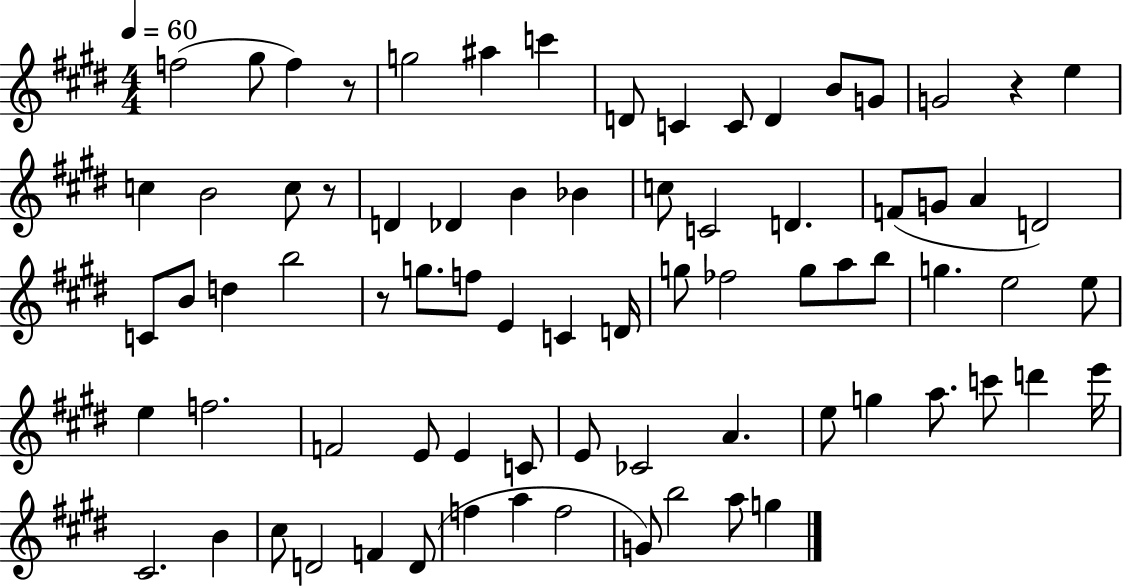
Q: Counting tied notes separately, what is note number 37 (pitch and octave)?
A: D4